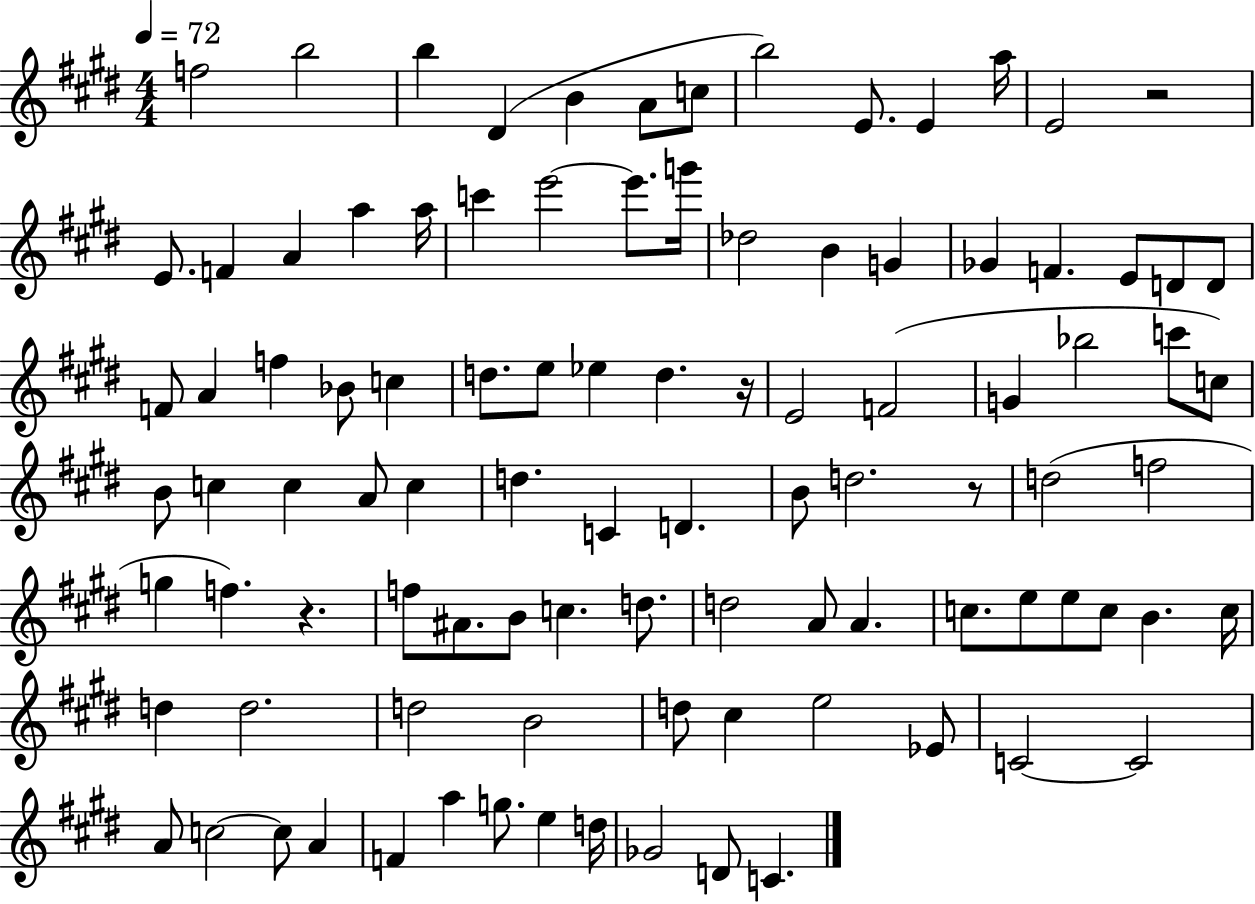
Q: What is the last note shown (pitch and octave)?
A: C4